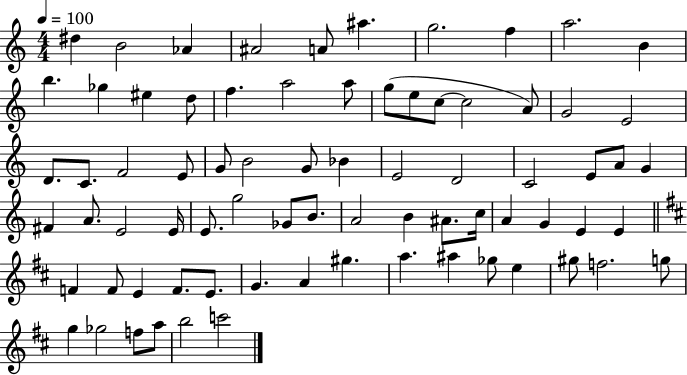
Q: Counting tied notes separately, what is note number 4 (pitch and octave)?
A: A#4